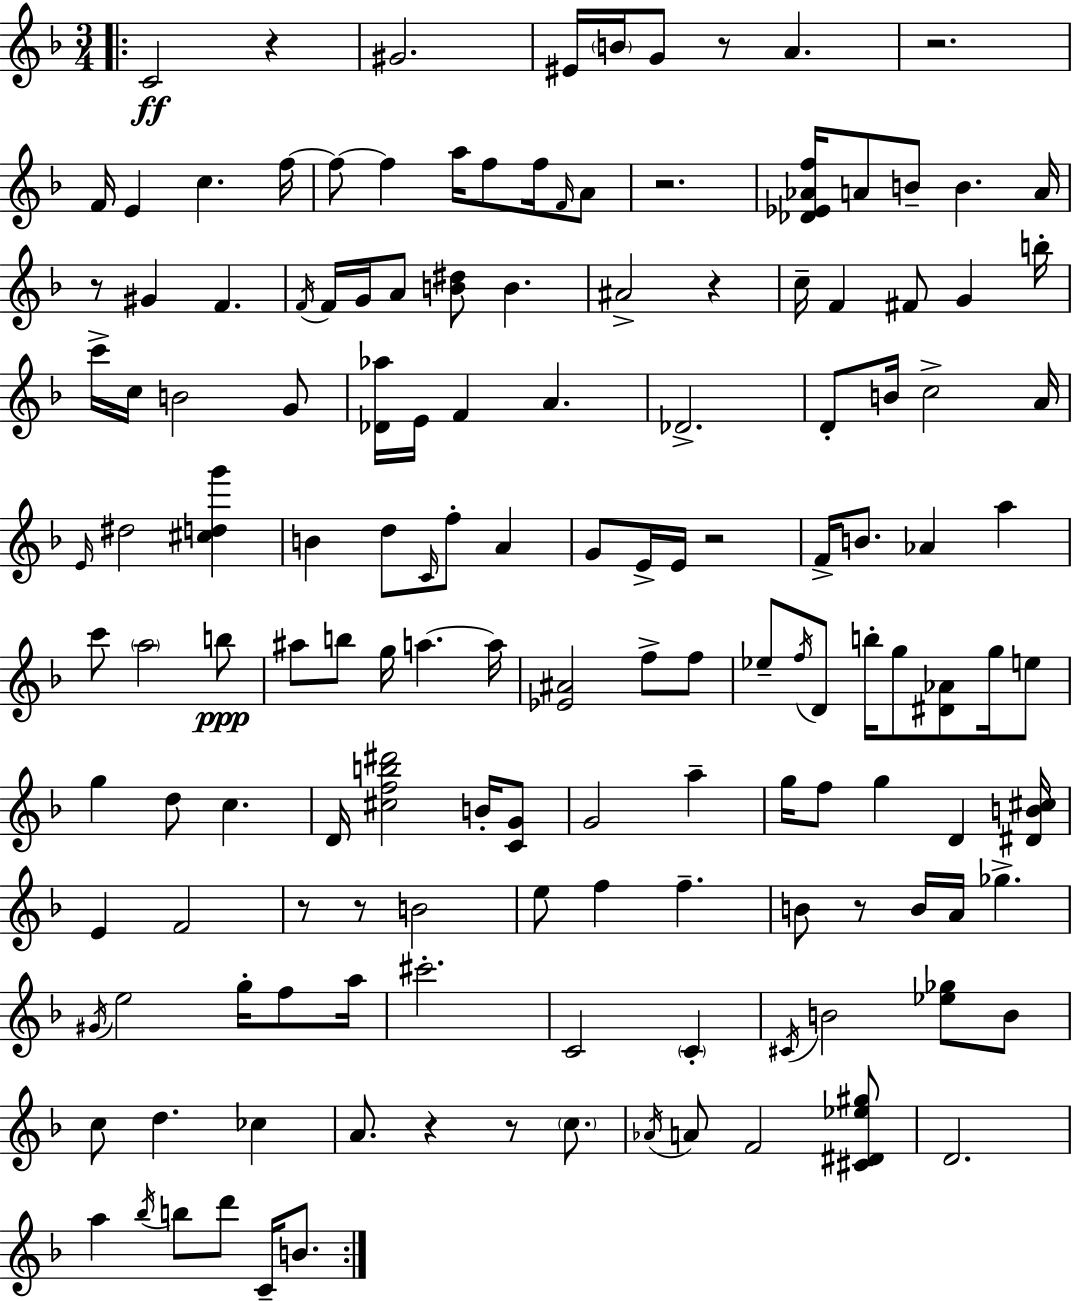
{
  \clef treble
  \numericTimeSignature
  \time 3/4
  \key f \major
  \repeat volta 2 { \bar ".|:" c'2\ff r4 | gis'2. | eis'16 \parenthesize b'16 g'8 r8 a'4. | r2. | \break f'16 e'4 c''4. f''16~ | f''8~ f''4 a''16 f''8 f''16 \grace { f'16 } a'8 | r2. | <des' ees' aes' f''>16 a'8 b'8-- b'4. a'16 | \break r8 gis'4 f'4. | \acciaccatura { f'16 } f'16 g'16 a'8 <b' dis''>8 b'4. | ais'2-> r4 | c''16-- f'4 fis'8 g'4 b''16-. | \break c'''16-> c''16 b'2 g'8 | <des' aes''>16 e'16 f'4 a'4. | des'2.-> | d'8-. b'16 c''2-> a'16 | \break \grace { e'16 } dis''2 <cis'' d'' g'''>4 | b'4 d''8 \grace { c'16 } f''8-. a'4 | g'8 e'16-> e'16 r2 | f'16-> b'8. aes'4 a''4 | \break c'''8 \parenthesize a''2 b''8\ppp | ais''8 b''8 g''16 a''4.~ a''16 | <ees' ais'>2 f''8-> f''8 | ees''8-- \acciaccatura { f''16 } d'8 b''16-. g''8 <dis' aes'>8 g''16 e''8 | \break g''4 d''8 c''4. | d'16 <cis'' f'' b'' dis'''>2 b'16-. <c' g'>8 | g'2 a''4-- | g''16 f''8 g''4 d'4 <dis' b' cis''>16 | \break e'4 f'2 | r8 r8 b'2 | e''8 f''4 f''4.-- | b'8 r8 b'16 a'16 ges''4.-> | \break \acciaccatura { gis'16 } e''2 g''16-. f''8 a''16 | cis'''2.-. | c'2 \parenthesize c'4-. | \acciaccatura { cis'16 } b'2 <ees'' ges''>8 b'8 | \break c''8 d''4. ces''4 | a'8. r4 r8 \parenthesize c''8. | \acciaccatura { aes'16 } a'8 f'2 <cis' dis' ees'' gis''>8 | d'2. | \break a''4 \acciaccatura { bes''16 } b''8 d'''8 c'16-- b'8. | }
}